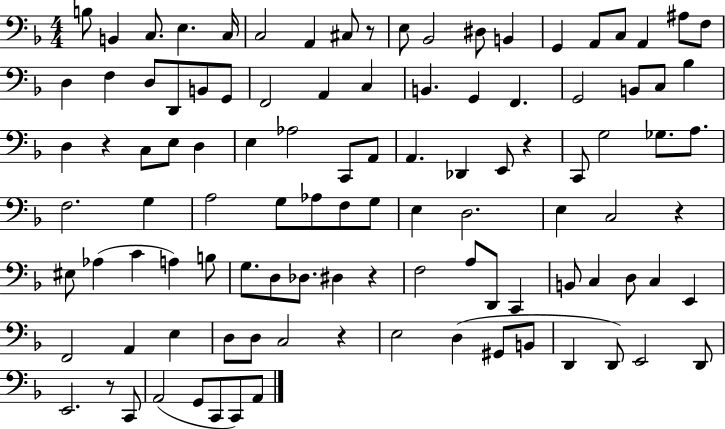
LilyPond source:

{
  \clef bass
  \numericTimeSignature
  \time 4/4
  \key f \major
  b8 b,4 c8. e4. c16 | c2 a,4 cis8 r8 | e8 bes,2 dis8 b,4 | g,4 a,8 c8 a,4 ais8 f8 | \break d4 f4 d8 d,8 b,8 g,8 | f,2 a,4 c4 | b,4. g,4 f,4. | g,2 b,8 c8 bes4 | \break d4 r4 c8 e8 d4 | e4 aes2 c,8 a,8 | a,4. des,4 e,8 r4 | c,8 g2 ges8. a8. | \break f2. g4 | a2 g8 aes8 f8 g8 | e4 d2. | e4 c2 r4 | \break eis8 aes4( c'4 a4) b8 | g8. d8 des8. dis4 r4 | f2 a8 d,8 c,4 | b,8 c4 d8 c4 e,4 | \break f,2 a,4 e4 | d8 d8 c2 r4 | e2 d4( gis,8 b,8 | d,4 d,8) e,2 d,8 | \break e,2. r8 c,8 | a,2( g,8 c,8 c,8) a,8 | \bar "|."
}